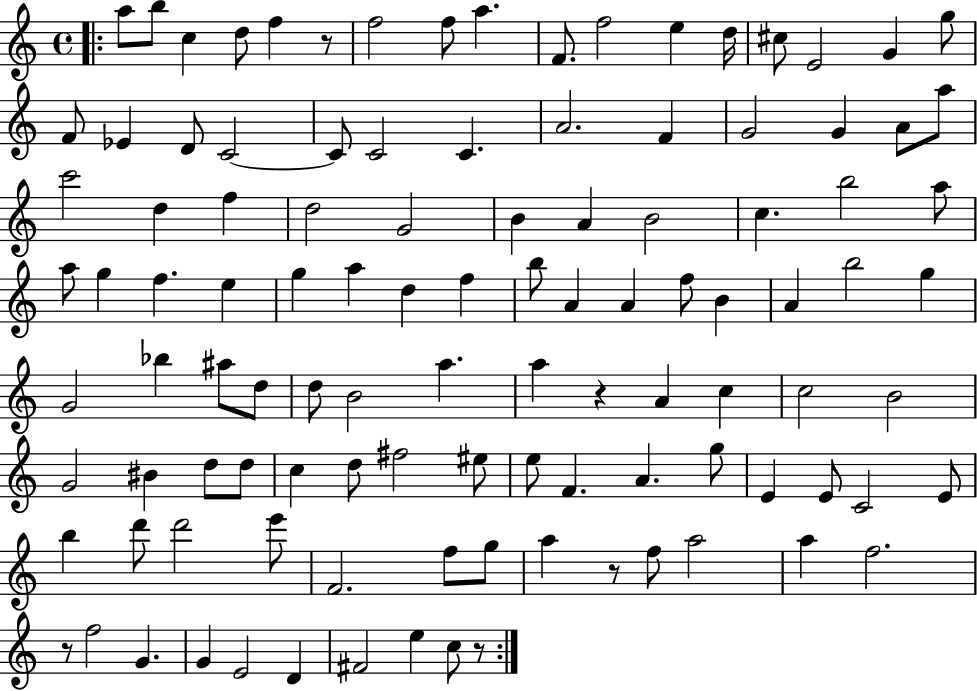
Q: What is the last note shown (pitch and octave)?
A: C5